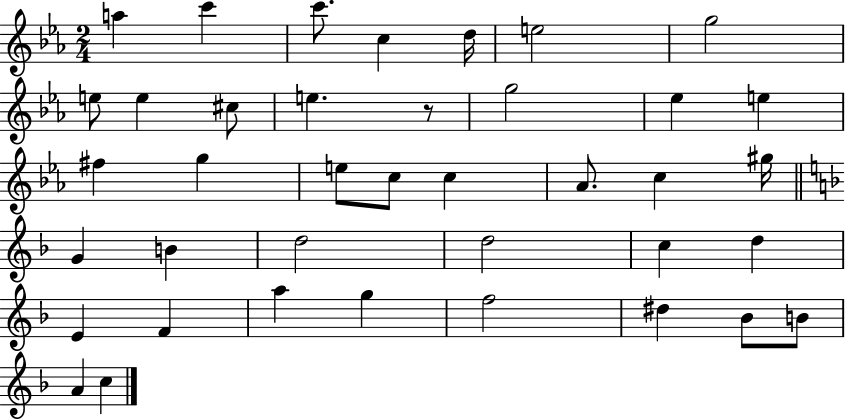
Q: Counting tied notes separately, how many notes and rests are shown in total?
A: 39